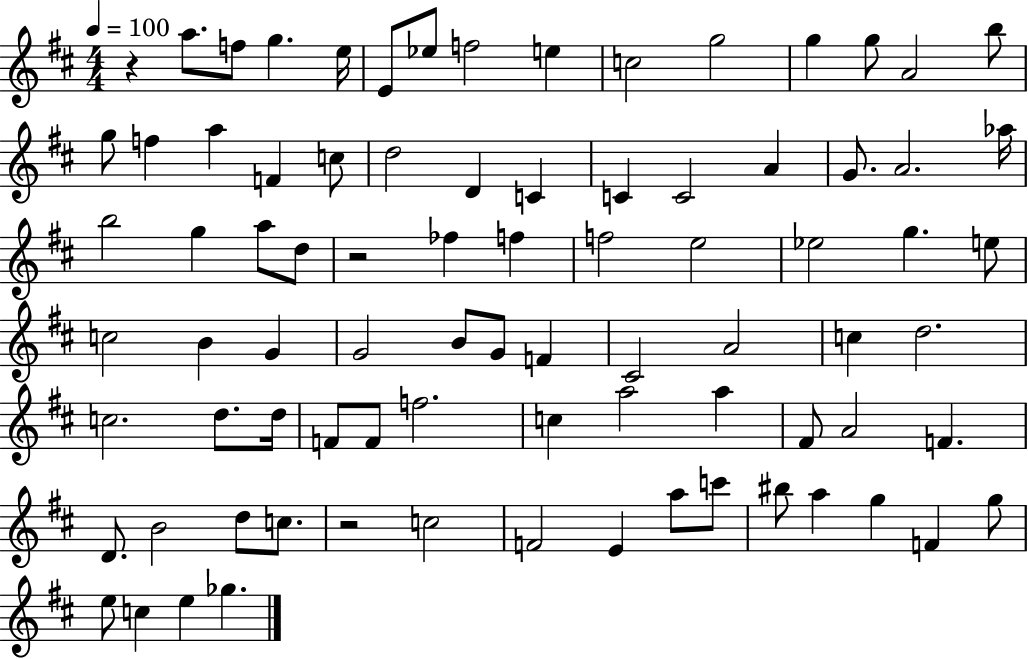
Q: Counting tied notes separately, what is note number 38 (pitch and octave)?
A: G5